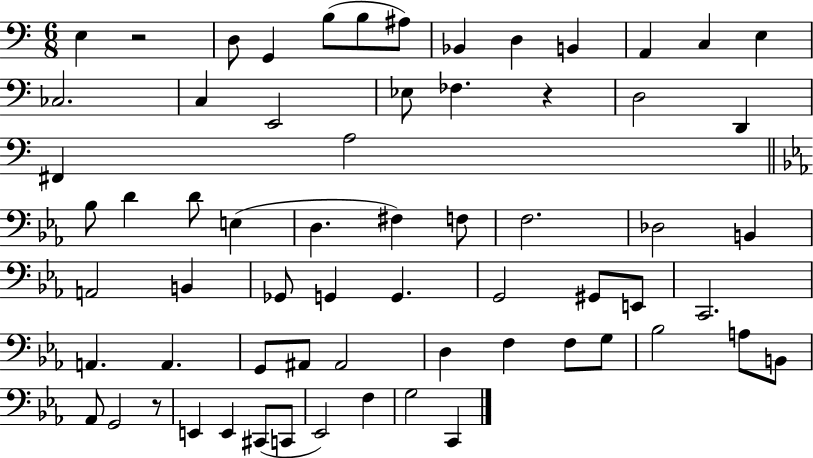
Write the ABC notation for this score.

X:1
T:
M:6/8
L:1/8
K:C clef=bass
E,2 z4 | D, G,,2 (B, B, ^A,) | _B,,2 D,2 =B,,2 | A,,2 C,2 E,2 |
_C,6 | C,2 E,,4 | _E, _F,3 z2 | D,4 D,,2 |
^F,,2 A,4 ||
K:Eb clef=bass
B, D2 D (=E,2 | D,3 ^F,2) =F, | F,6 | _D,4 =B,,2 |
=A,,4 =B,,2 | _G,, =G,,2 =G,,3 | G,,4 ^G,, =E,, | C,,6 |
=A,,3 =A,,3 | G,, ^A,, ^A,,4 | D,2 F,2 F, G, | B,4 =A, =B,, |
A,, G,,4 z | =E,,2 =E,,2 (^C,, =C,, | E,,4) F,2 | G,4 C,,2 |]